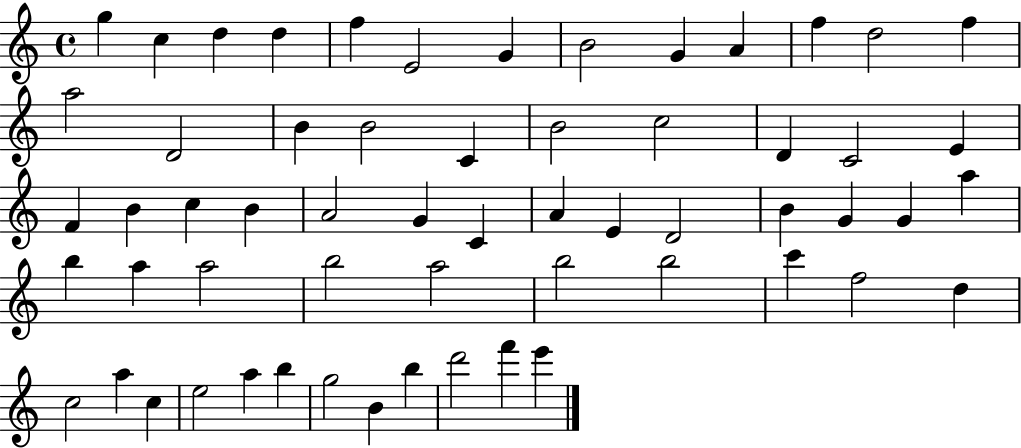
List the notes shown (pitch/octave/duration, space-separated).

G5/q C5/q D5/q D5/q F5/q E4/h G4/q B4/h G4/q A4/q F5/q D5/h F5/q A5/h D4/h B4/q B4/h C4/q B4/h C5/h D4/q C4/h E4/q F4/q B4/q C5/q B4/q A4/h G4/q C4/q A4/q E4/q D4/h B4/q G4/q G4/q A5/q B5/q A5/q A5/h B5/h A5/h B5/h B5/h C6/q F5/h D5/q C5/h A5/q C5/q E5/h A5/q B5/q G5/h B4/q B5/q D6/h F6/q E6/q